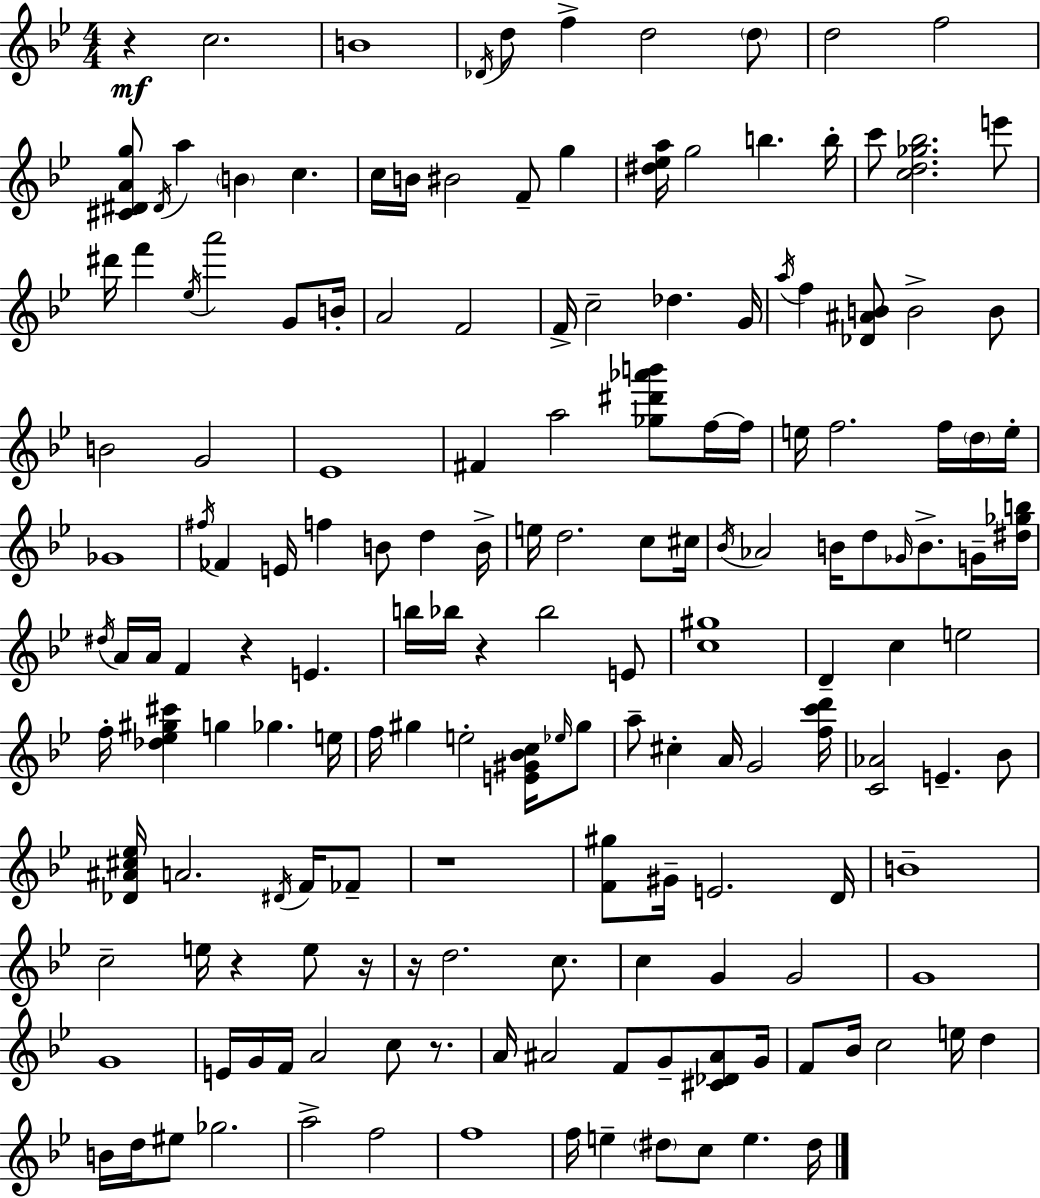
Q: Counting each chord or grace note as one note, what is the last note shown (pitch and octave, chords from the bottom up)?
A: D#5